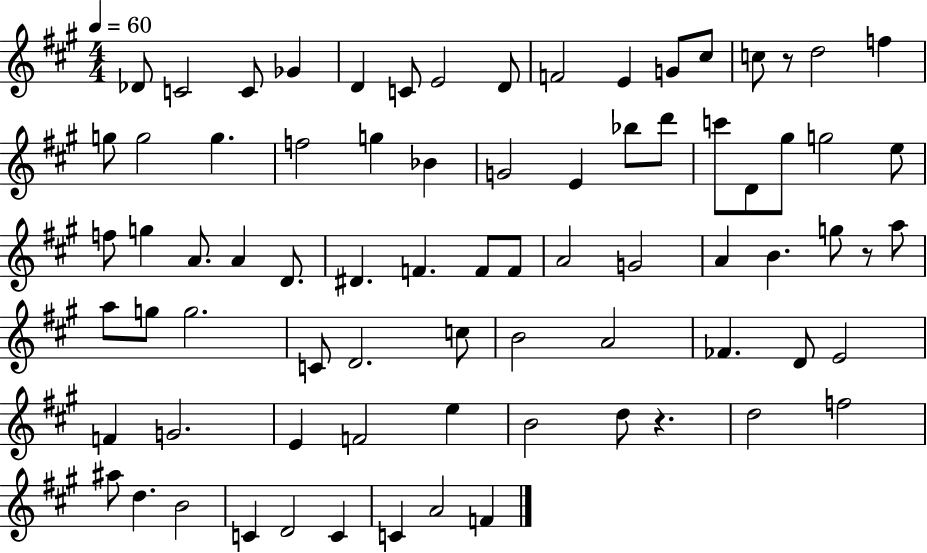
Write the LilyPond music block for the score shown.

{
  \clef treble
  \numericTimeSignature
  \time 4/4
  \key a \major
  \tempo 4 = 60
  des'8 c'2 c'8 ges'4 | d'4 c'8 e'2 d'8 | f'2 e'4 g'8 cis''8 | c''8 r8 d''2 f''4 | \break g''8 g''2 g''4. | f''2 g''4 bes'4 | g'2 e'4 bes''8 d'''8 | c'''8 d'8 gis''8 g''2 e''8 | \break f''8 g''4 a'8. a'4 d'8. | dis'4. f'4. f'8 f'8 | a'2 g'2 | a'4 b'4. g''8 r8 a''8 | \break a''8 g''8 g''2. | c'8 d'2. c''8 | b'2 a'2 | fes'4. d'8 e'2 | \break f'4 g'2. | e'4 f'2 e''4 | b'2 d''8 r4. | d''2 f''2 | \break ais''8 d''4. b'2 | c'4 d'2 c'4 | c'4 a'2 f'4 | \bar "|."
}